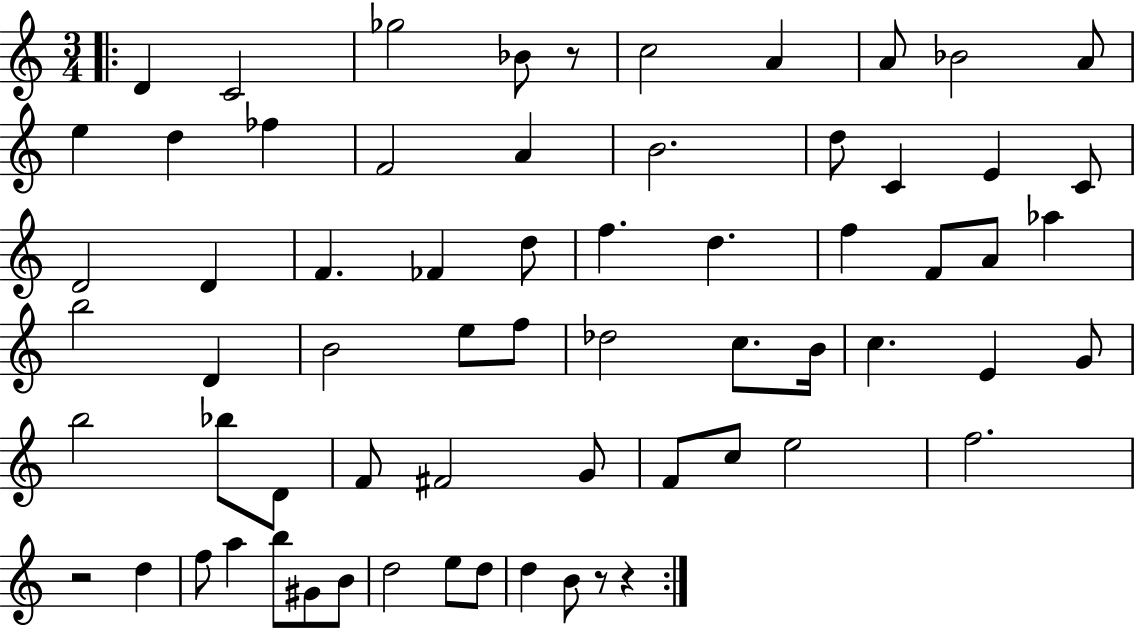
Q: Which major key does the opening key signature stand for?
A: C major